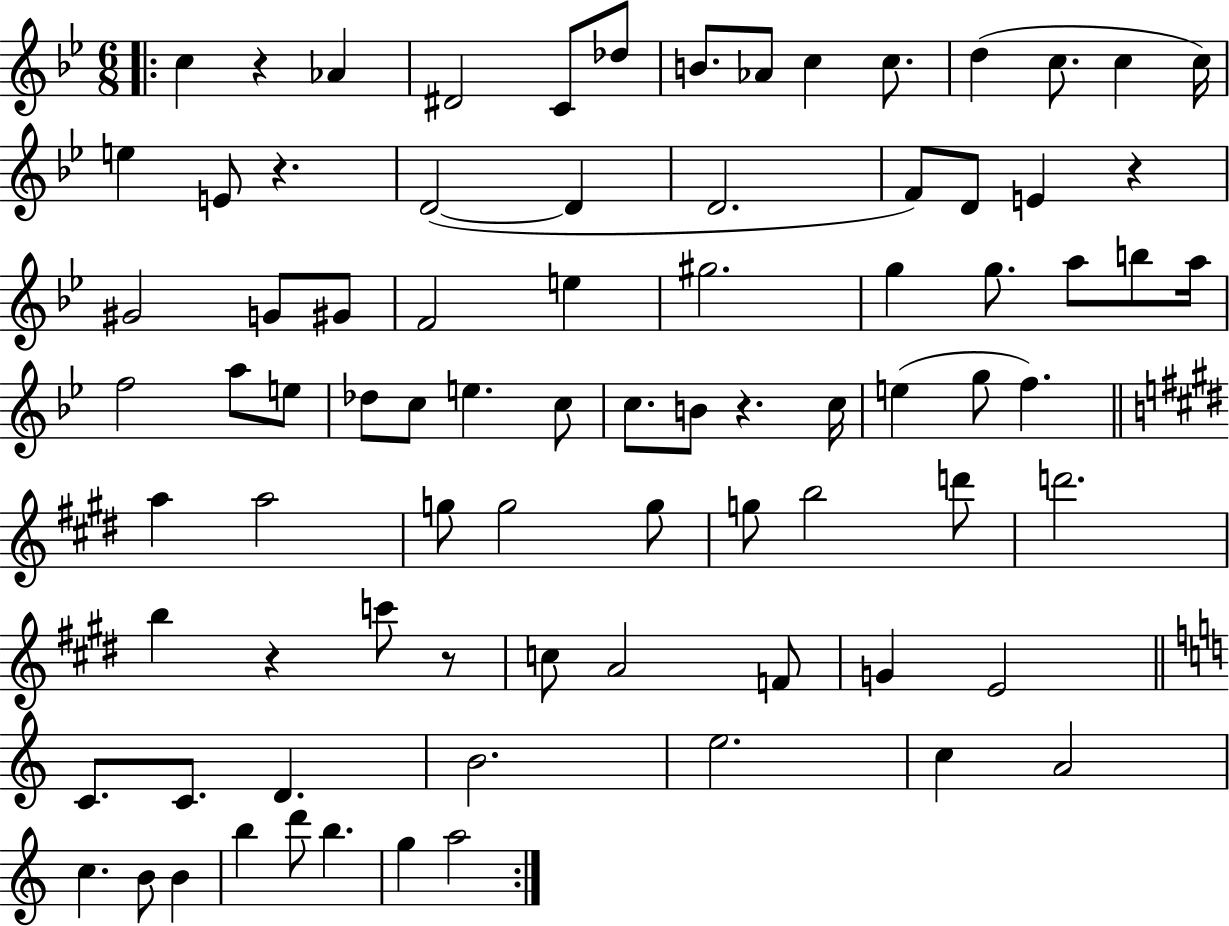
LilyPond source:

{
  \clef treble
  \numericTimeSignature
  \time 6/8
  \key bes \major
  \repeat volta 2 { \bar ".|:" c''4 r4 aes'4 | dis'2 c'8 des''8 | b'8. aes'8 c''4 c''8. | d''4( c''8. c''4 c''16) | \break e''4 e'8 r4. | d'2~( d'4 | d'2. | f'8) d'8 e'4 r4 | \break gis'2 g'8 gis'8 | f'2 e''4 | gis''2. | g''4 g''8. a''8 b''8 a''16 | \break f''2 a''8 e''8 | des''8 c''8 e''4. c''8 | c''8. b'8 r4. c''16 | e''4( g''8 f''4.) | \break \bar "||" \break \key e \major a''4 a''2 | g''8 g''2 g''8 | g''8 b''2 d'''8 | d'''2. | \break b''4 r4 c'''8 r8 | c''8 a'2 f'8 | g'4 e'2 | \bar "||" \break \key c \major c'8. c'8. d'4. | b'2. | e''2. | c''4 a'2 | \break c''4. b'8 b'4 | b''4 d'''8 b''4. | g''4 a''2 | }
}